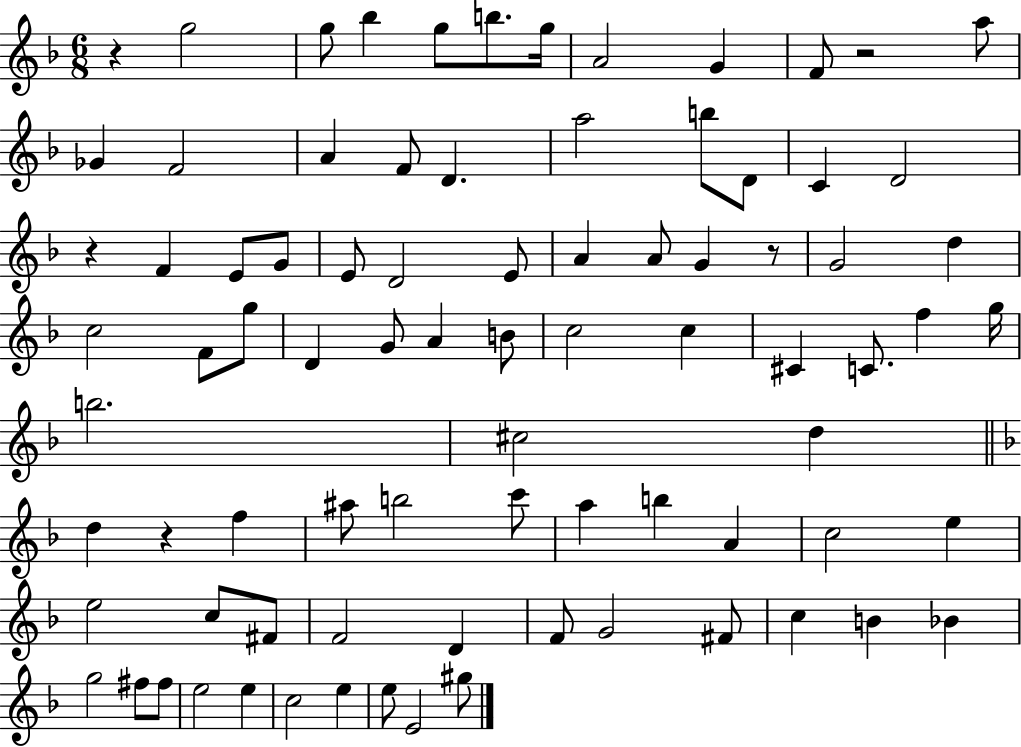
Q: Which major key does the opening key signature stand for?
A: F major